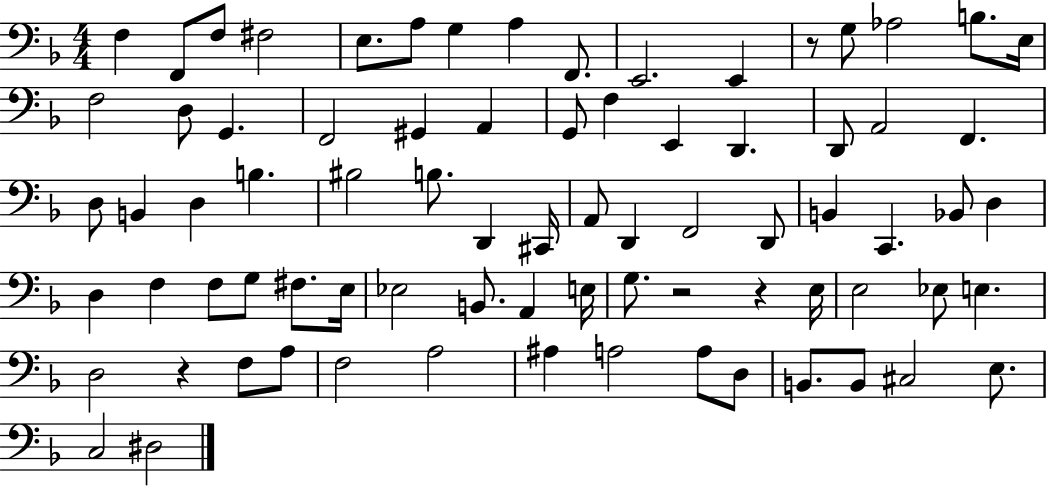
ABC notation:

X:1
T:
M:4/4
L:1/8
K:F clef=bass
F,2 F,, F, ^F,4 | E,3/2 A, G,2 A,2 F,,3/2 | E,,6 E,,2 | z G, _A,4 =B,3/2 E,/2 |
F,4 D, G,,3 | F,,4 ^G,,2 A,,2 | G,, F,2 E,,2 D,,3 | D,, A,,4 F,,3 |
D, =B,,2 D,2 =B,3 | ^B,4 =B,3/2 D,,2 ^C,,/2 | A,, D,,2 F,,4 D,, | =B,,2 C,,3 _B,, D,2 |
D,2 F,2 F, G, ^F,3/2 E,/2 | _E,4 =B,,3/2 A,,2 =E,/2 | G,3/2 z4 z2 E,/2 | E,4 _E, =E,3 |
D,4 z2 F, A, | F,4 A,4 | ^A,2 =A,4 =A, D, | =B,,3/2 =B,, ^C,4 E,3/2 |
C,4 ^D,4 |]